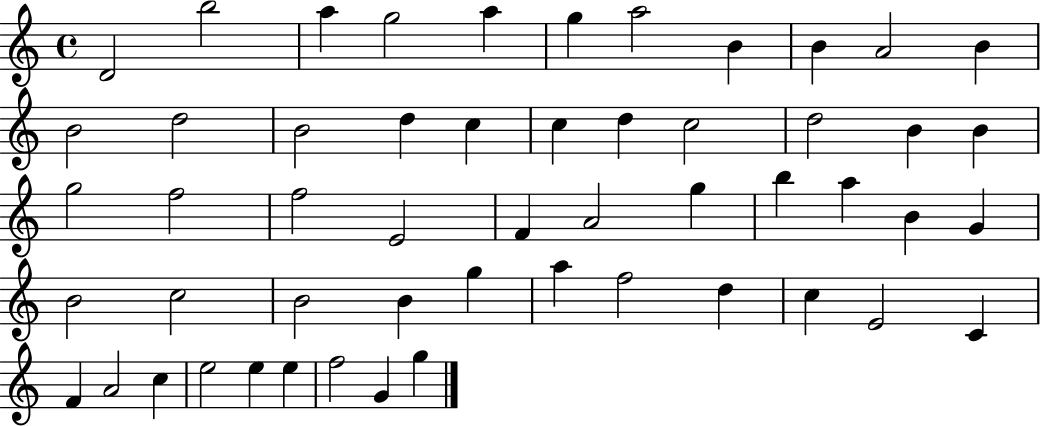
{
  \clef treble
  \time 4/4
  \defaultTimeSignature
  \key c \major
  d'2 b''2 | a''4 g''2 a''4 | g''4 a''2 b'4 | b'4 a'2 b'4 | \break b'2 d''2 | b'2 d''4 c''4 | c''4 d''4 c''2 | d''2 b'4 b'4 | \break g''2 f''2 | f''2 e'2 | f'4 a'2 g''4 | b''4 a''4 b'4 g'4 | \break b'2 c''2 | b'2 b'4 g''4 | a''4 f''2 d''4 | c''4 e'2 c'4 | \break f'4 a'2 c''4 | e''2 e''4 e''4 | f''2 g'4 g''4 | \bar "|."
}